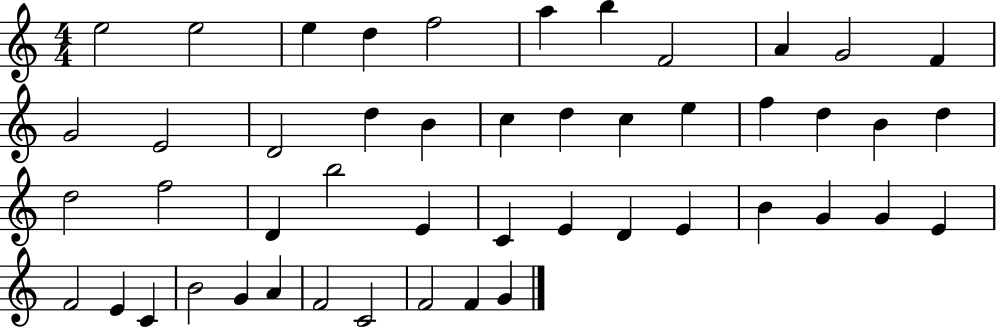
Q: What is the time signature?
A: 4/4